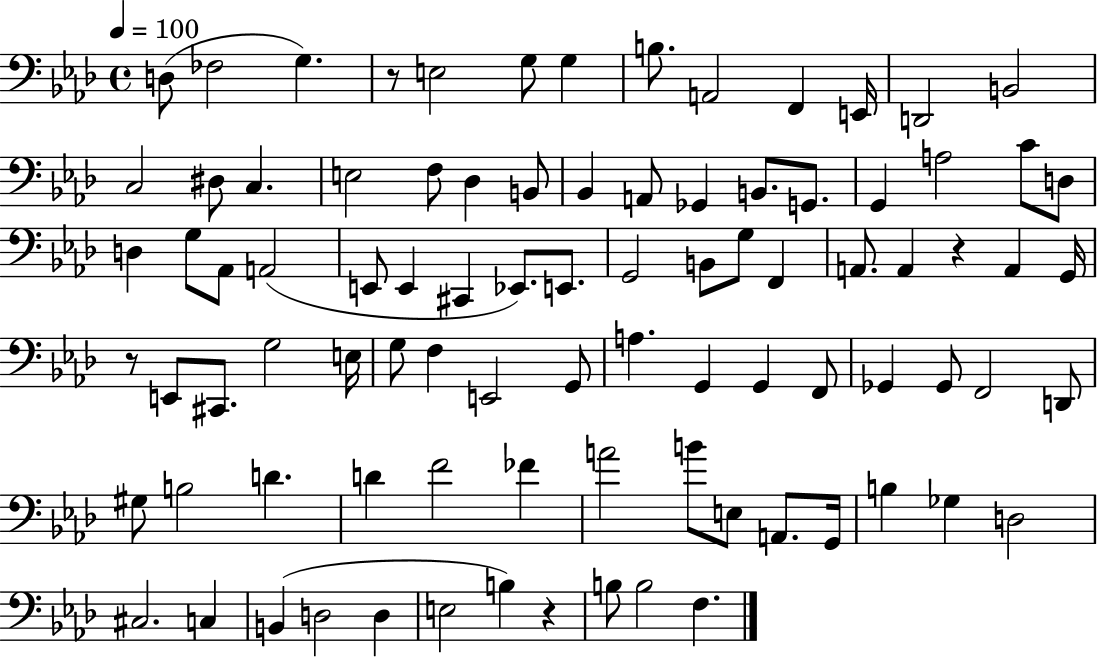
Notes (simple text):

D3/e Fb3/h G3/q. R/e E3/h G3/e G3/q B3/e. A2/h F2/q E2/s D2/h B2/h C3/h D#3/e C3/q. E3/h F3/e Db3/q B2/e Bb2/q A2/e Gb2/q B2/e. G2/e. G2/q A3/h C4/e D3/e D3/q G3/e Ab2/e A2/h E2/e E2/q C#2/q Eb2/e. E2/e. G2/h B2/e G3/e F2/q A2/e. A2/q R/q A2/q G2/s R/e E2/e C#2/e. G3/h E3/s G3/e F3/q E2/h G2/e A3/q. G2/q G2/q F2/e Gb2/q Gb2/e F2/h D2/e G#3/e B3/h D4/q. D4/q F4/h Fb4/q A4/h B4/e E3/e A2/e. G2/s B3/q Gb3/q D3/h C#3/h. C3/q B2/q D3/h D3/q E3/h B3/q R/q B3/e B3/h F3/q.